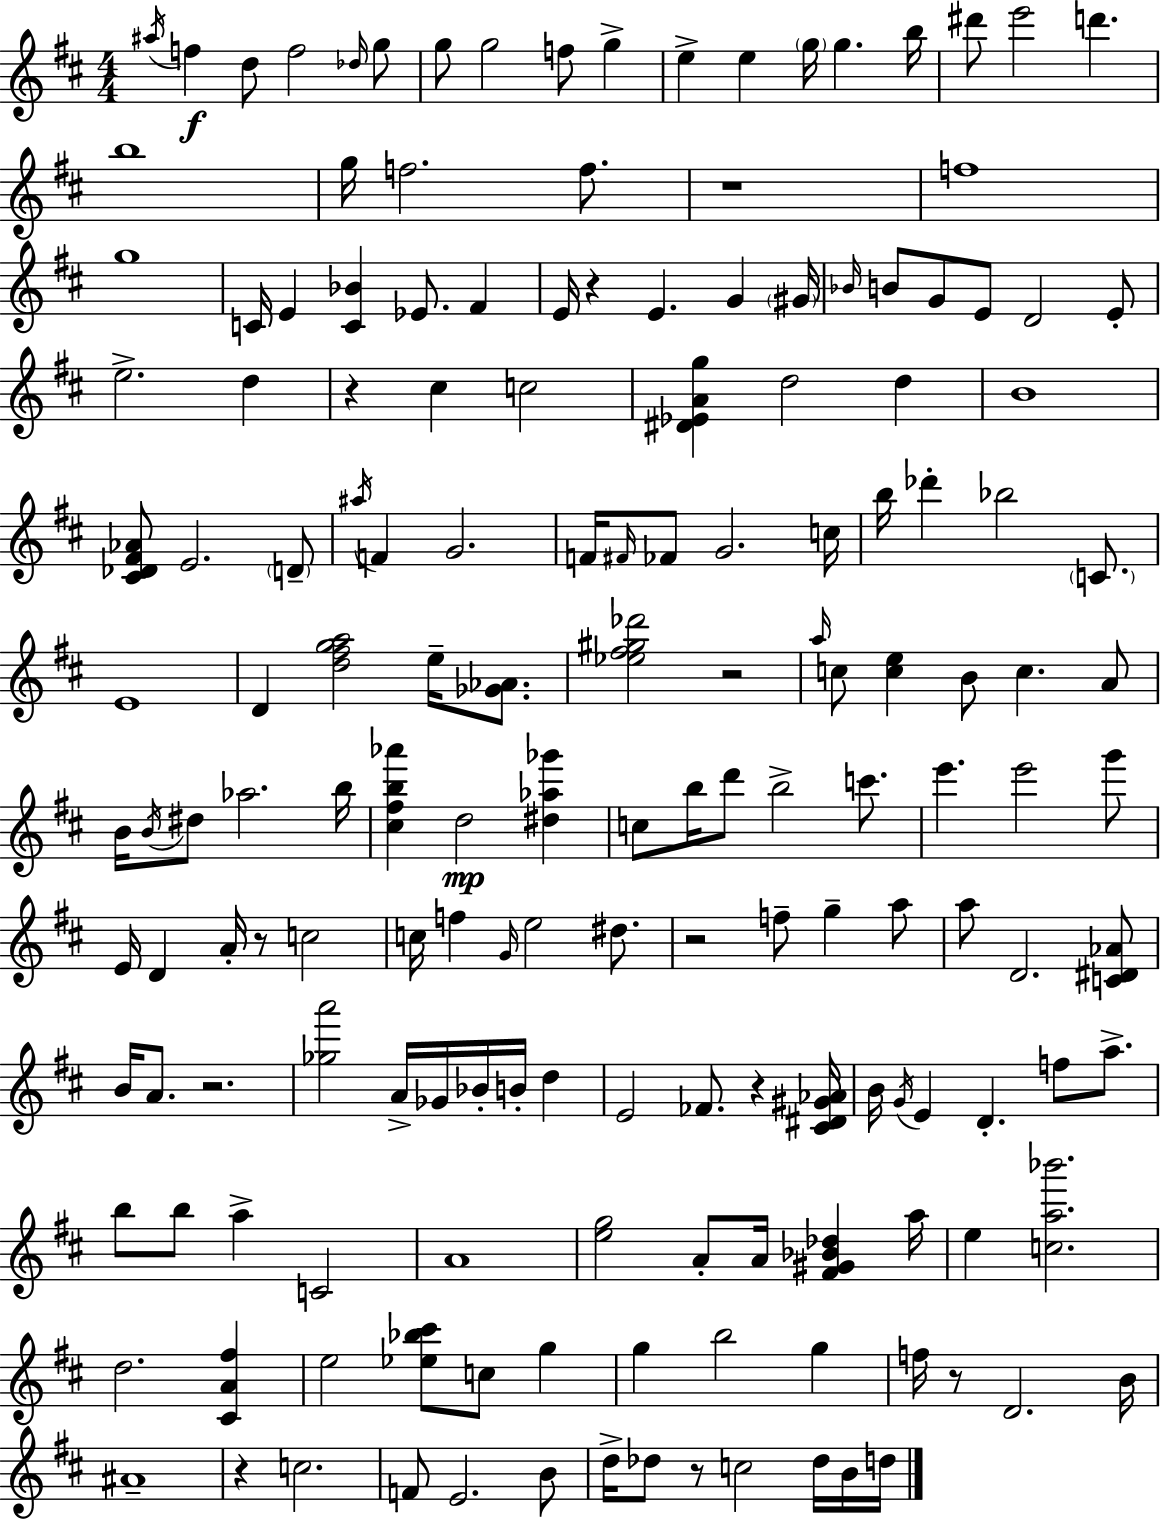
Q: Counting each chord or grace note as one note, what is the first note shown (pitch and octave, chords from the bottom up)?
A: A#5